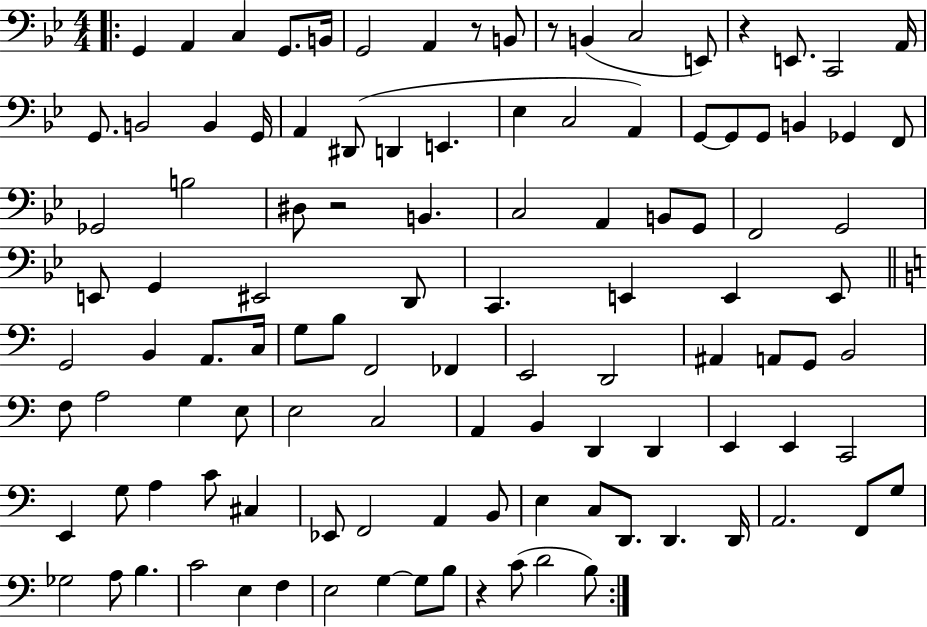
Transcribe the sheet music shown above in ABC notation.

X:1
T:
M:4/4
L:1/8
K:Bb clef=bass
|: G,,2 A,,2 C,2 G,,3/2 =B,,/2 | G,,4 A,,2 z =B,, | z (=B,,2 C,4 =E,,) | z2 =E,,3/2 C,,4 A,,/2 |
G,,3/2 =B,,4 =B,,2 G,,/2 | A,,2 (^D,, =D,,2 =E,,3 | E,2 C,4 A,,2) | G,,- G,, G,, =B,,2 _G,,2 F,, |
_G,,4 =B,4 | ^D, z4 =B,,3 | C,4 A,,2 =B,, G,, | F,,4 G,,4 |
=E,, G,,2 ^E,,4 D,, | C,,3 =E,,2 =E,,2 =E,, ||
K:C clef=bass
G,,4 B,,2 A,,3/2 C,/2 | G, B, F,,4 _F,,2 | E,,4 D,,4 | ^A,,2 =A,, G,, B,,4 |
F, A,4 G,2 E, | E,4 C,4 | A,,2 B,,2 D,,2 D,,2 | E,,2 E,,2 C,,4 |
E,,2 G, A,2 C ^C,2 | _E,, F,,4 A,,2 B,, | E,2 C, D,,3/2 D,,3 D,,/2 | A,,6 F,, G, |
_G,4 A, B,3 | C4 E,2 F,2 | E,4 G,2- G, B, | z2 (C D4 B,) :|